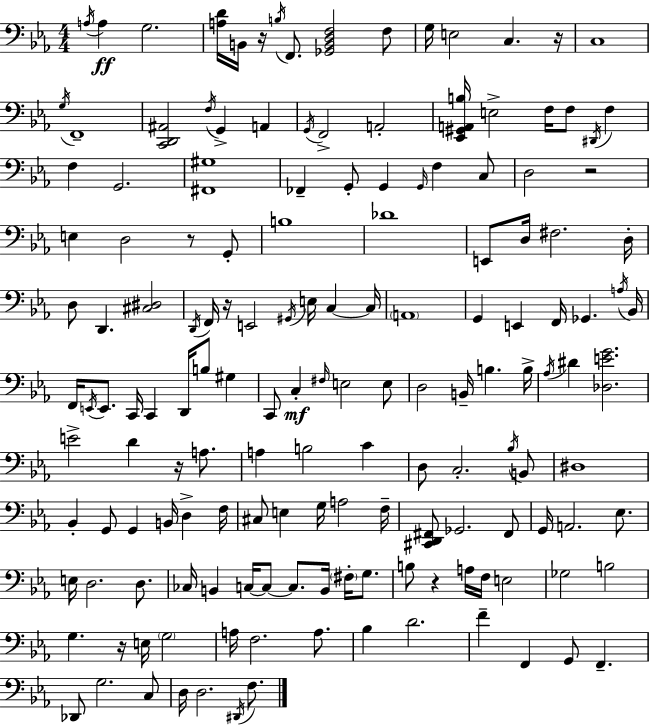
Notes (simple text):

{A3/s} A3/q G3/h. [A3,D4]/s B2/s R/s {B3/s} F2/e. [Gb2,B2,D3,F3]/h F3/e G3/s E3/h C3/q. R/s C3/w {G3/s} F2/w [C2,D2,A#2]/h {F3/s} G2/q A2/q {G2/s} F2/h A2/h [Eb2,G#2,A2,B3]/s E3/h F3/s F3/e {D#2/s} F3/q F3/q G2/h. [F#2,G#3]/w Fb2/q G2/e G2/q {G2/s} F3/q C3/e D3/h R/h E3/q D3/h R/e G2/e B3/w Db4/w E2/e D3/s F#3/h. D3/s D3/e D2/q. [C#3,D#3]/h {D2/s} F2/s R/s E2/h {G#2/s} E3/s C3/q C3/s A2/w G2/q E2/q F2/s Gb2/q. {A3/s} Bb2/s F2/s {E2/s} E2/e. C2/s C2/q D2/s B3/e G#3/q C2/e C3/q {F#3/s} E3/h E3/e D3/h B2/s B3/q. B3/s {Ab3/s} D#4/q [Db3,E4,G4]/h. E4/h D4/q R/s A3/e. A3/q B3/h C4/q D3/e C3/h. {Bb3/s} B2/e D#3/w Bb2/q G2/e G2/q B2/s D3/q F3/s C#3/e E3/q G3/s A3/h F3/s [C#2,D2,F#2]/e Gb2/h. F#2/e G2/s A2/h. Eb3/e. E3/s D3/h. D3/e. Cb3/s B2/q C3/s C3/e C3/e. B2/s F#3/s G3/e. B3/e R/q A3/s F3/s E3/h Gb3/h B3/h G3/q. R/s E3/s G3/h A3/s F3/h. A3/e. Bb3/q D4/h. F4/q F2/q G2/e F2/q. Db2/e G3/h. C3/e D3/s D3/h. {D#2/s} F3/e.